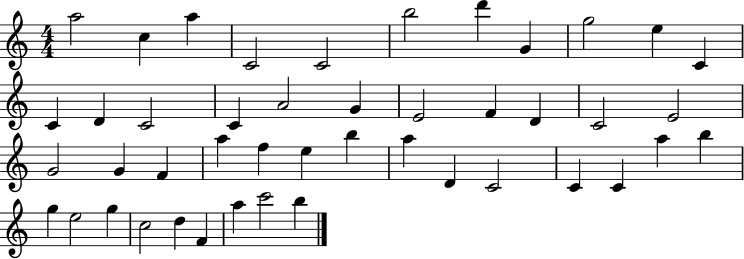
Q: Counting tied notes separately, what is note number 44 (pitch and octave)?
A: C6